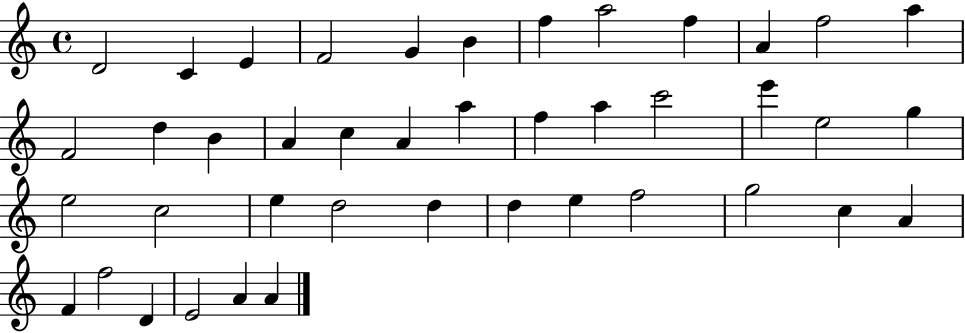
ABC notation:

X:1
T:
M:C
L:1/8
K:C
D4 C2 E2 | F4 G2 B2 | f2 a4 f2 | A2 f4 a2 |
F4 d2 B2 | A2 c2 A2 a2 | f2 a2 c'4 | e'2 e4 g2 |
e4 c4 | e2 d4 d2 | d2 e2 f4 | g4 c2 A2 |
F2 f4 D2 | E4 A2 A2 |]